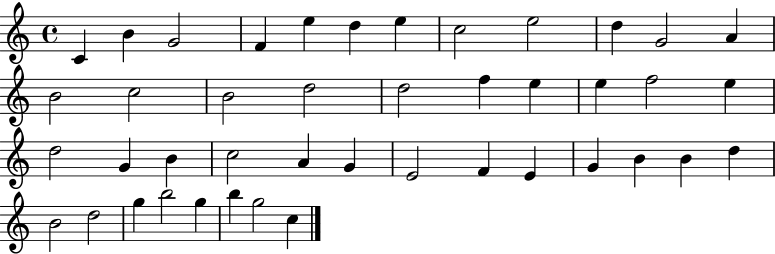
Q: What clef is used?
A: treble